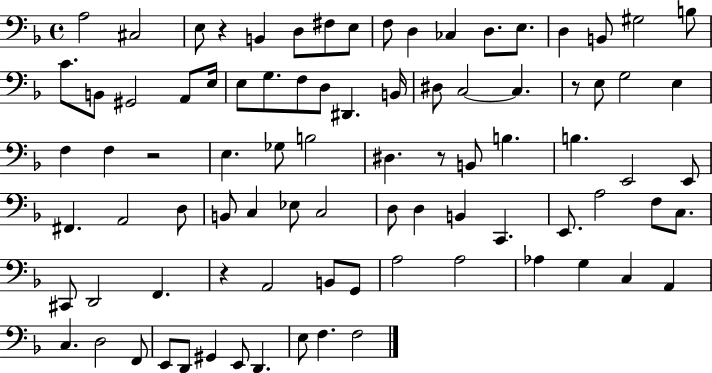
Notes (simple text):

A3/h C#3/h E3/e R/q B2/q D3/e F#3/e E3/e F3/e D3/q Cb3/q D3/e. E3/e. D3/q B2/e G#3/h B3/e C4/e. B2/e G#2/h A2/e E3/s E3/e G3/e. F3/e D3/e D#2/q. B2/s D#3/e C3/h C3/q. R/e E3/e G3/h E3/q F3/q F3/q R/h E3/q. Gb3/e B3/h D#3/q. R/e B2/e B3/q. B3/q. E2/h E2/e F#2/q. A2/h D3/e B2/e C3/q Eb3/e C3/h D3/e D3/q B2/q C2/q. E2/e. A3/h F3/e C3/e. C#2/e D2/h F2/q. R/q A2/h B2/e G2/e A3/h A3/h Ab3/q G3/q C3/q A2/q C3/q. D3/h F2/e E2/e D2/e G#2/q E2/e D2/q. E3/e F3/q. F3/h